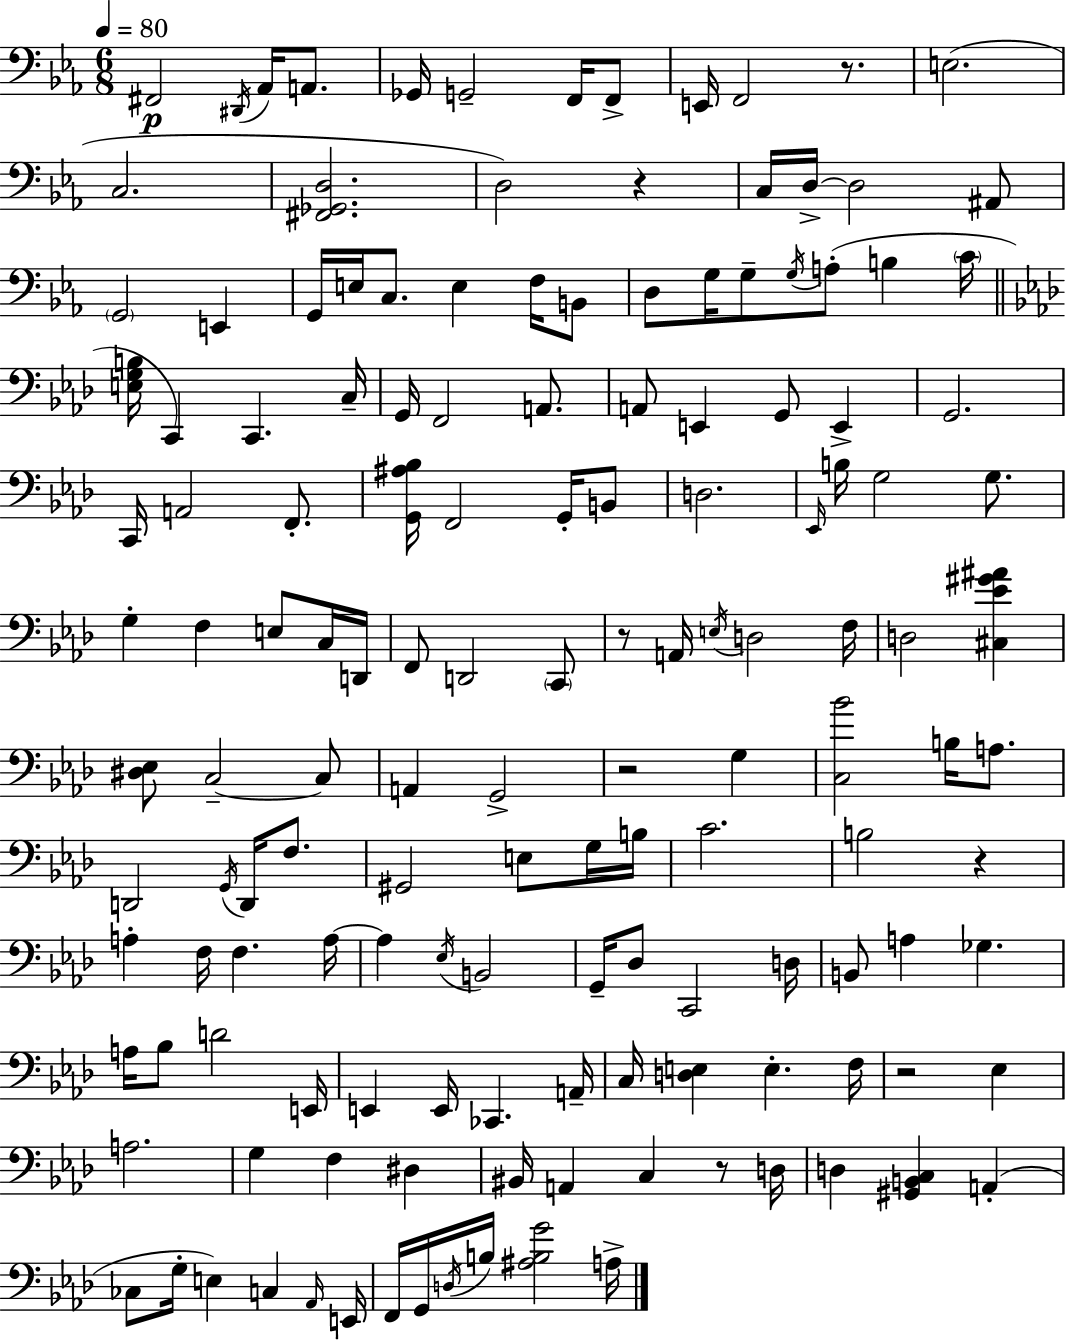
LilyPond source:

{
  \clef bass
  \numericTimeSignature
  \time 6/8
  \key ees \major
  \tempo 4 = 80
  fis,2\p \acciaccatura { dis,16 } aes,16 a,8. | ges,16 g,2-- f,16 f,8-> | e,16 f,2 r8. | e2.( | \break c2. | <fis, ges, d>2. | d2) r4 | c16 d16->~ d2 ais,8 | \break \parenthesize g,2 e,4 | g,16 e16 c8. e4 f16 b,8 | d8 g16 g8-- \acciaccatura { g16 }( a8-. b4 \parenthesize c'16 | \bar "||" \break \key f \minor <e g b>16 c,4) c,4. c16-- | g,16 f,2 a,8. | a,8 e,4 g,8 e,4-> | g,2. | \break c,16 a,2 f,8.-. | <g, ais bes>16 f,2 g,16-. b,8 | d2. | \grace { ees,16 } b16 g2 g8. | \break g4-. f4 e8 c16 d,16 | f,8 d,2 \parenthesize c,8 | r8 a,16 \acciaccatura { e16 } d2 f16 | d2 <cis ees' gis' ais'>4 | \break <dis ees>8 c2--~ c8 | a,4 g,2-> | r2 g4 | <c bes'>2 b16 a8. | \break d,2 \acciaccatura { g,16 } d,16 f8. | gis,2 e8 g16 b16 | c'2. | b2 r4 | \break a4-. f16 f4. a16~ | a4 \acciaccatura { ees16 } b,2 | g,16-- des8 c,2 d16 | b,8 a4 ges4. | \break a16 bes8 d'2 e,16 | e,4 e,16 ces,4. a,16-- | c16 <d e>4 e4.-. f16 | r2 ees4 | \break a2. | g4 f4 dis4 | bis,16 a,4 c4 r8 d16 | d4 <gis, b, c>4 a,4-.( | \break ces8 g16-. e4) c4 \grace { aes,16 } e,16 | f,16 g,16 \acciaccatura { d16 } b16 <ais b g'>2 a16-> | \bar "|."
}